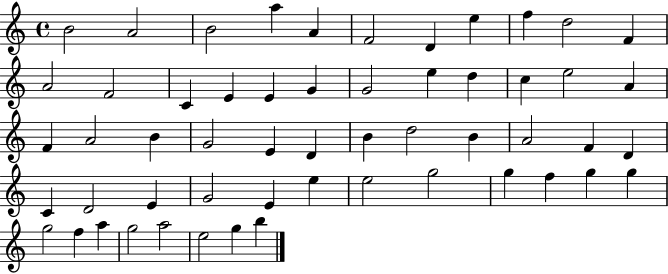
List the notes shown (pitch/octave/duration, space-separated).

B4/h A4/h B4/h A5/q A4/q F4/h D4/q E5/q F5/q D5/h F4/q A4/h F4/h C4/q E4/q E4/q G4/q G4/h E5/q D5/q C5/q E5/h A4/q F4/q A4/h B4/q G4/h E4/q D4/q B4/q D5/h B4/q A4/h F4/q D4/q C4/q D4/h E4/q G4/h E4/q E5/q E5/h G5/h G5/q F5/q G5/q G5/q G5/h F5/q A5/q G5/h A5/h E5/h G5/q B5/q